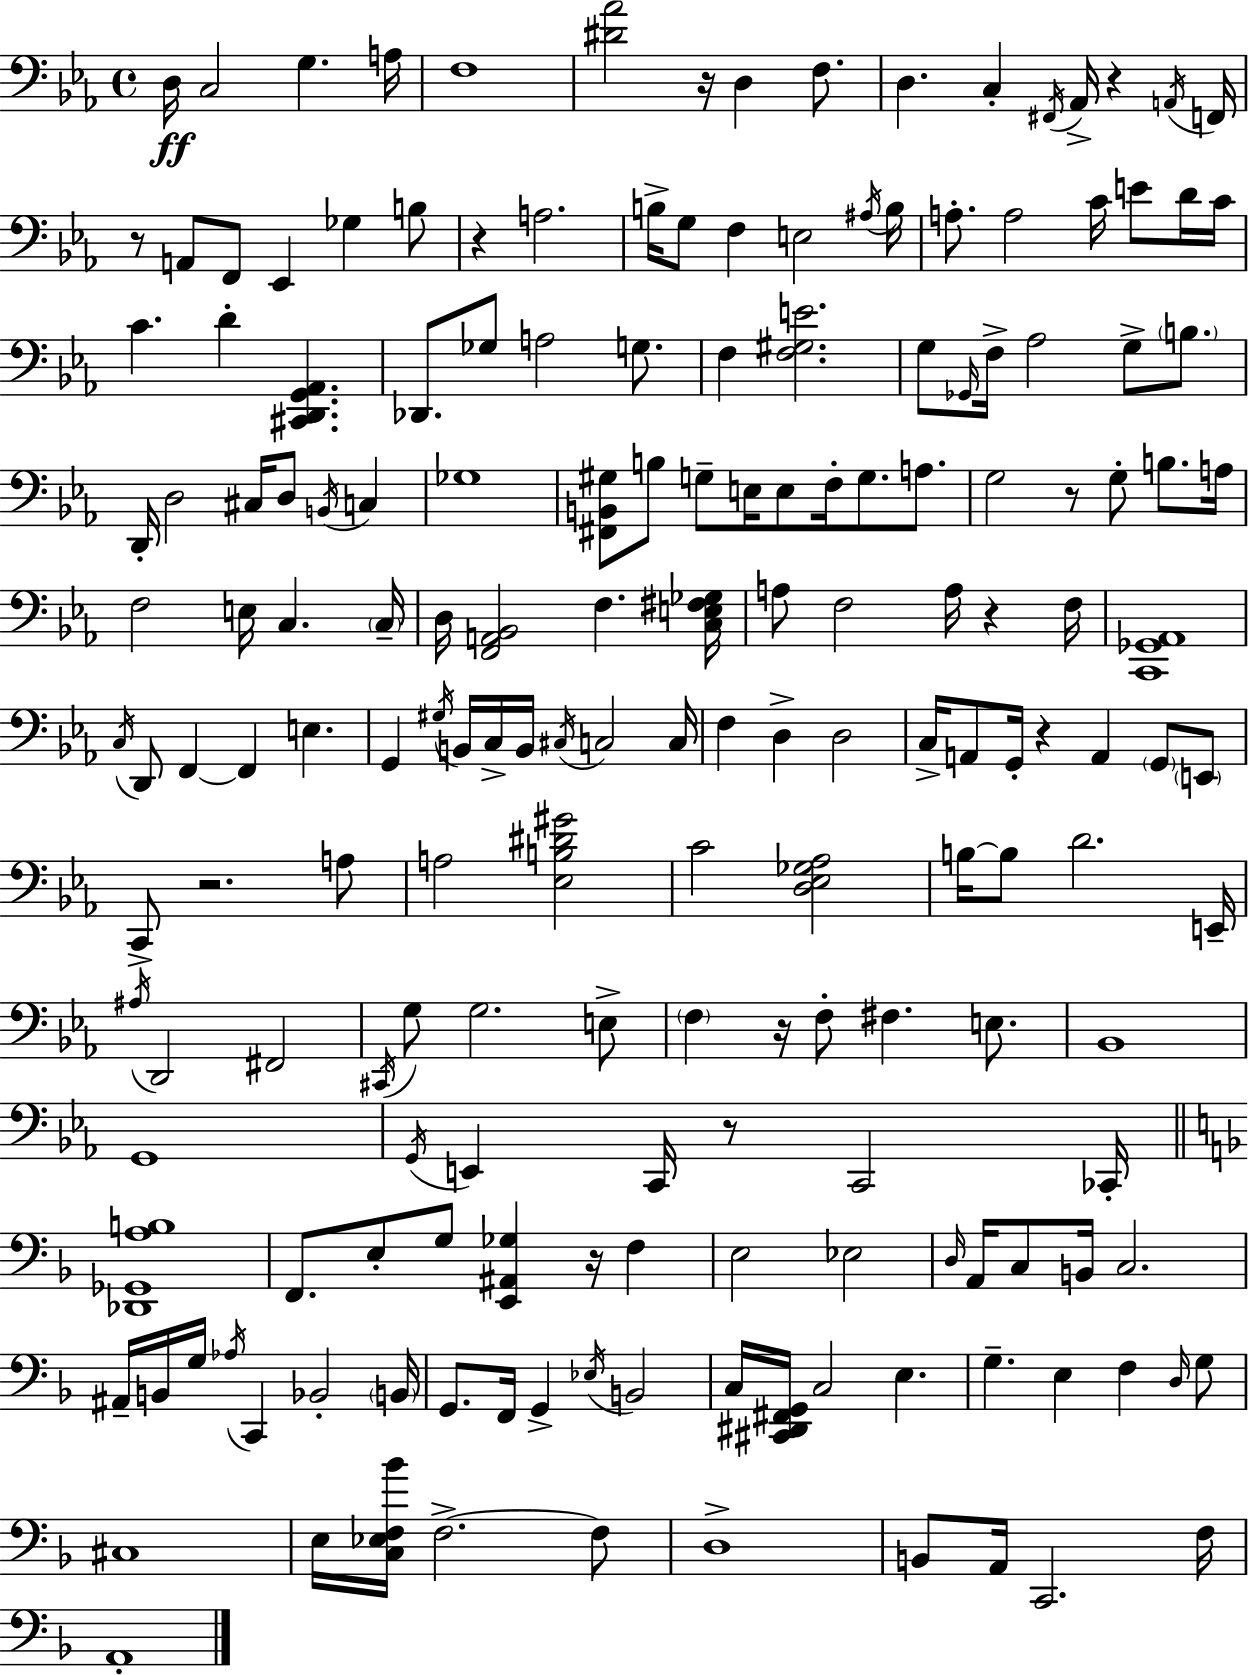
D3/s C3/h G3/q. A3/s F3/w [D#4,Ab4]/h R/s D3/q F3/e. D3/q. C3/q {F#2/s} Ab2/s R/q {A2/s} F2/s R/e A2/e F2/e Eb2/q Gb3/q B3/e R/q A3/h. B3/s G3/e F3/q E3/h {A#3/s} B3/s A3/e. A3/h C4/s E4/e D4/s C4/s C4/q. D4/q [C#2,D2,G2,Ab2]/q. Db2/e. Gb3/e A3/h G3/e. F3/q [F3,G#3,E4]/h. G3/e {Gb2/s} F3/s Ab3/h G3/e B3/e. D2/s D3/h C#3/s D3/e {B2/s} C3/q Gb3/w [F#2,B2,G#3]/e B3/e G3/e E3/s E3/e F3/s G3/e. A3/e. G3/h R/e G3/e B3/e. A3/s F3/h E3/s C3/q. C3/s D3/s [F2,A2,Bb2]/h F3/q. [C3,E3,F#3,Gb3]/s A3/e F3/h A3/s R/q F3/s [C2,Gb2,Ab2]/w {C3/s} D2/e F2/q F2/q E3/q. G2/q {G#3/s} B2/s C3/s B2/s {C#3/s} C3/h C3/s F3/q D3/q D3/h C3/s A2/e G2/s R/q A2/q G2/e E2/e C2/e R/h. A3/e A3/h [Eb3,B3,D#4,G#4]/h C4/h [D3,Eb3,Gb3,Ab3]/h B3/s B3/e D4/h. E2/s {A#3/s} D2/h F#2/h {C#2/s} G3/e G3/h. E3/e F3/q R/s F3/e F#3/q. E3/e. Bb2/w G2/w {G2/s} E2/q C2/s R/e C2/h Cb2/s [Db2,Gb2,A3,B3]/w F2/e. E3/e G3/e [E2,A#2,Gb3]/q R/s F3/q E3/h Eb3/h {D3/s} A2/s C3/e B2/s C3/h. A#2/s B2/s G3/s {Ab3/s} C2/q Bb2/h B2/s G2/e. F2/s G2/q {Eb3/s} B2/h C3/s [C#2,D#2,F#2,G2]/s C3/h E3/q. G3/q. E3/q F3/q {D3/s} G3/e C#3/w E3/s [C3,Eb3,F3,Bb4]/s F3/h. F3/e D3/w B2/e A2/s C2/h. F3/s A2/w